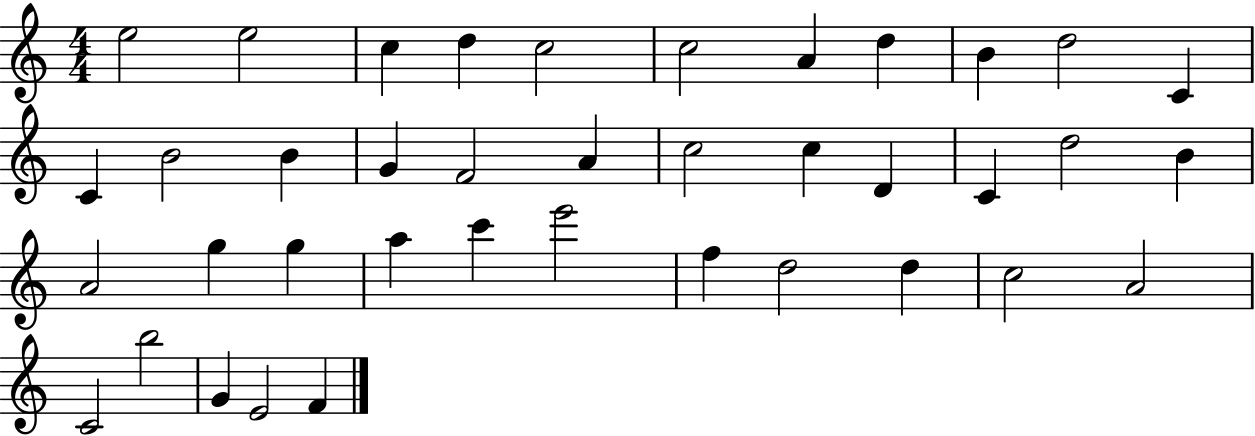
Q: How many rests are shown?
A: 0